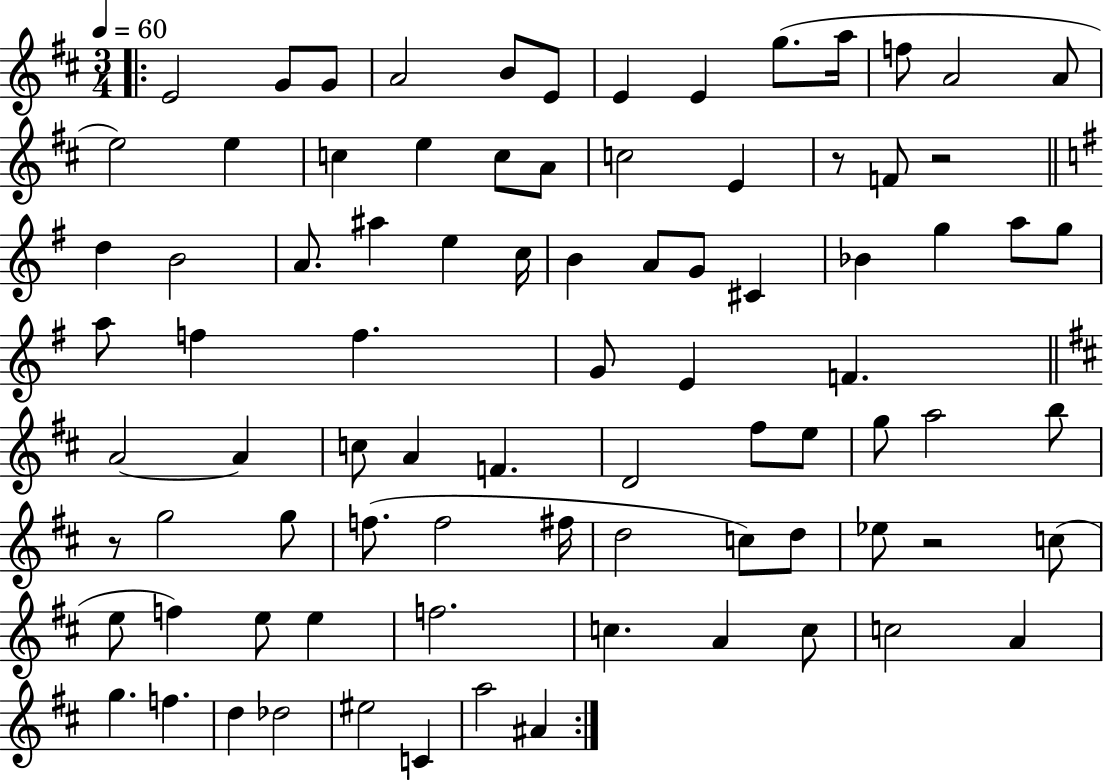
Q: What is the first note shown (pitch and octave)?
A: E4